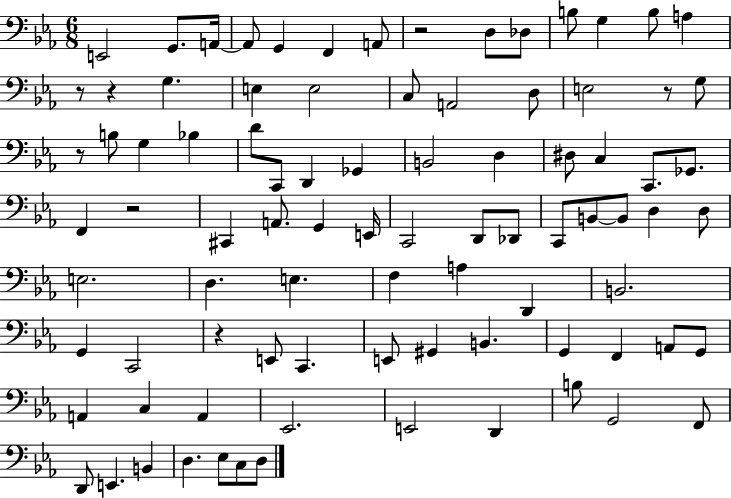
X:1
T:
M:6/8
L:1/8
K:Eb clef=bass
=E,,4 G,,3/2 =A,,/2- | =A,, G,,2 F,,2 =A,, | z4 D, _D, | =B, G,2 =B, =A,2 |
z z2 G,3 | =E,2 =E,4 | C, =A,,4 D, | =E,4 z G, |
z =B, G,2 _B,2 | D C,, D,,2 _G,,2 | =B,,4 D,2 | ^D, C,2 C,,3/2 _G,,3/2 |
F,,2 z4 | ^C,,2 =A,,3/2 G,,2 =E,,/2 | C,,4 D,, _D,, | C,, =B,,- =B,, D,2 D, |
=E,6 | D,3 =E,3 | F,2 =A,2 D,,2 | =B,,6 |
G,,2 C,,4 | z2 =E,, C,,3 | =E,, ^G,,2 =B,,3 | G,,2 F,,2 =A,, G,, |
=A,,2 C,2 =A,,2 | E,,6 | =E,,4 D,,2 | =B, G,,4 F,, |
D,, =E,,3 =B,,2 | D,3 E, C, D, |]